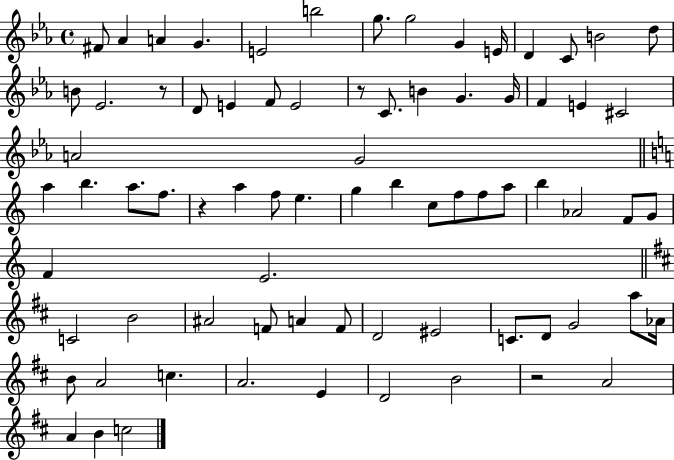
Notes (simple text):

F#4/e Ab4/q A4/q G4/q. E4/h B5/h G5/e. G5/h G4/q E4/s D4/q C4/e B4/h D5/e B4/e Eb4/h. R/e D4/e E4/q F4/e E4/h R/e C4/e. B4/q G4/q. G4/s F4/q E4/q C#4/h A4/h G4/h A5/q B5/q. A5/e. F5/e. R/q A5/q F5/e E5/q. G5/q B5/q C5/e F5/e F5/e A5/e B5/q Ab4/h F4/e G4/e F4/q E4/h. C4/h B4/h A#4/h F4/e A4/q F4/e D4/h E#4/h C4/e. D4/e G4/h A5/e Ab4/s B4/e A4/h C5/q. A4/h. E4/q D4/h B4/h R/h A4/h A4/q B4/q C5/h